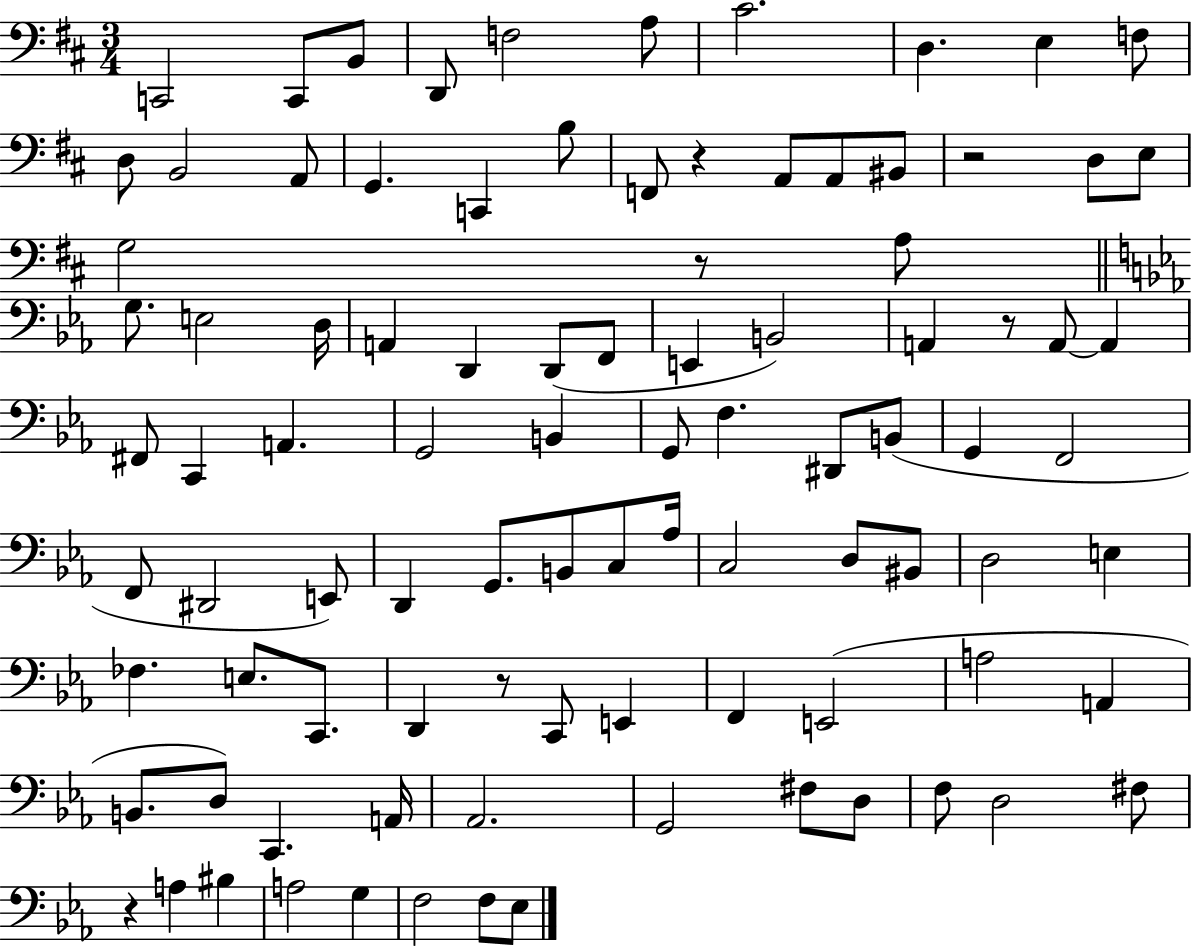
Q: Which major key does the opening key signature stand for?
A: D major